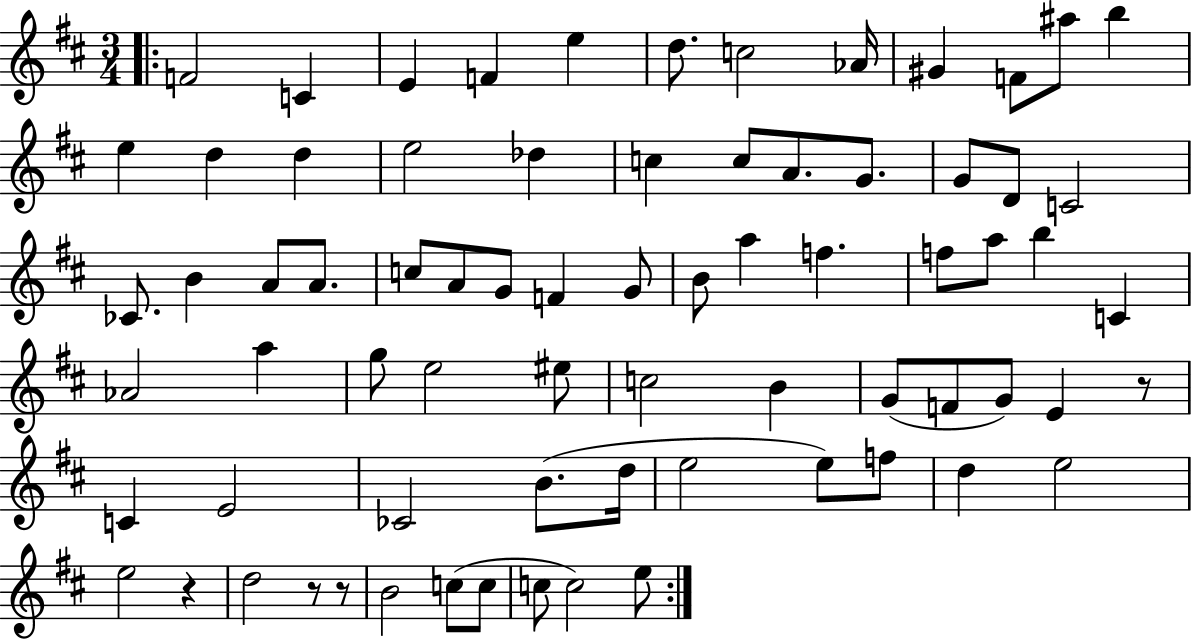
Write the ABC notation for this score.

X:1
T:
M:3/4
L:1/8
K:D
|: =F4 =C2 | E2 =F2 e2 | d3/2 =c4 _A/2 | ^G2 =F ^a b2 |
e2 d2 d2 | e4 _d2 | =c2 =c A3/2 G3/2 | G D =C4 |
_C3/2 B2 A A3/2 | =c A G =F2 G | B a2 =f3 | =f a b2 =C2 |
_A4 =a2 | g e4 ^e | =c4 B2 | (G =F G) E2 z |
=C2 E4 | _C4 (B3/2 d/2 | e4 e) =f | d2 e4 |
e4 z2 | d4 z z | B4 (=c =c | =c =c4) e :|